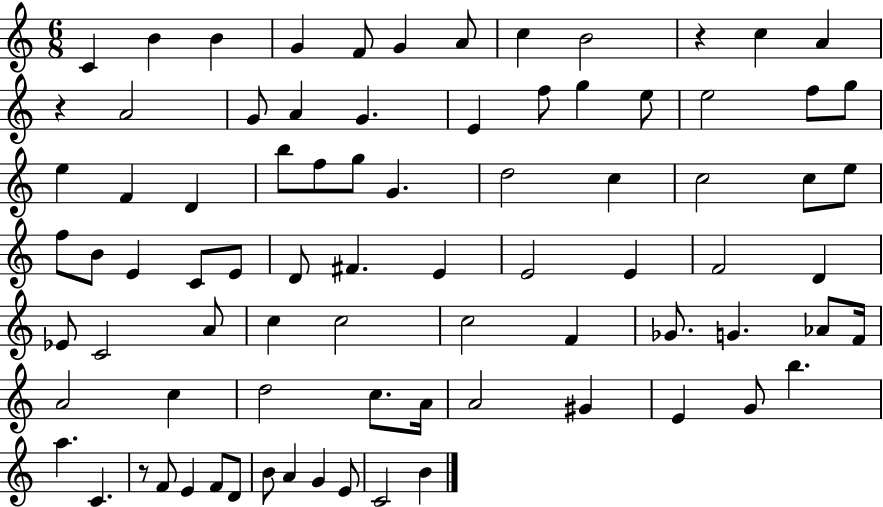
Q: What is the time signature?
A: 6/8